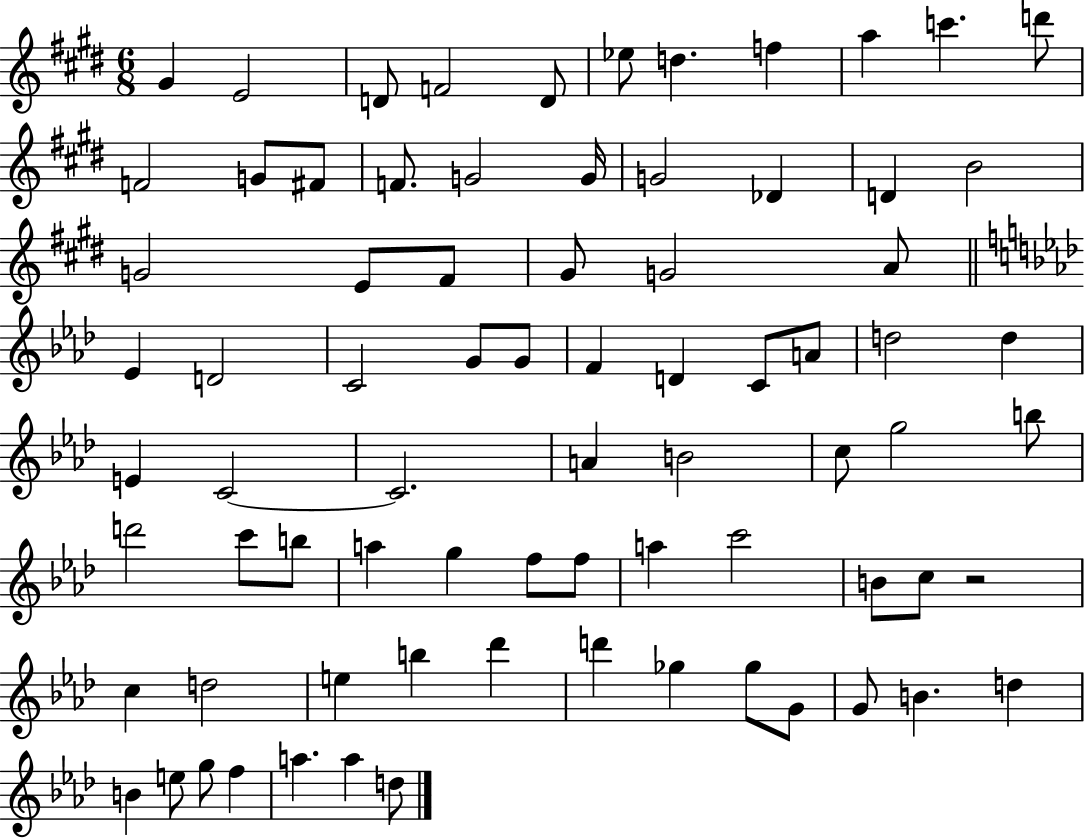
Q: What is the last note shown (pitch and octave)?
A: D5